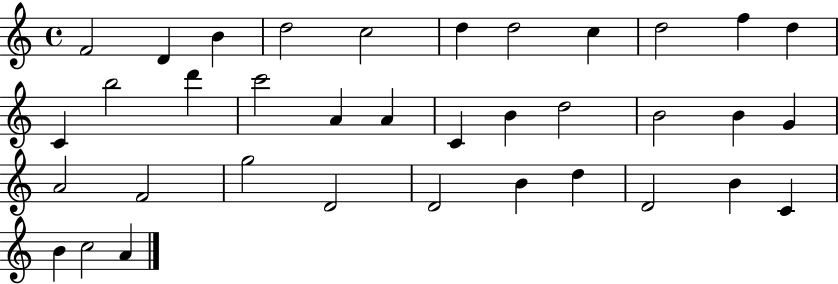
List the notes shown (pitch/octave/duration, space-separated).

F4/h D4/q B4/q D5/h C5/h D5/q D5/h C5/q D5/h F5/q D5/q C4/q B5/h D6/q C6/h A4/q A4/q C4/q B4/q D5/h B4/h B4/q G4/q A4/h F4/h G5/h D4/h D4/h B4/q D5/q D4/h B4/q C4/q B4/q C5/h A4/q